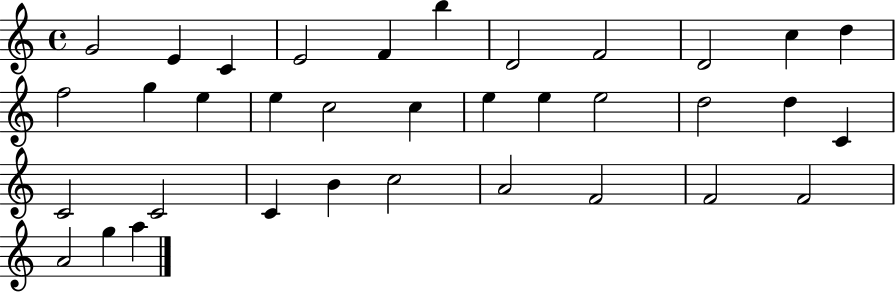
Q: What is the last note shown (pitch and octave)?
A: A5